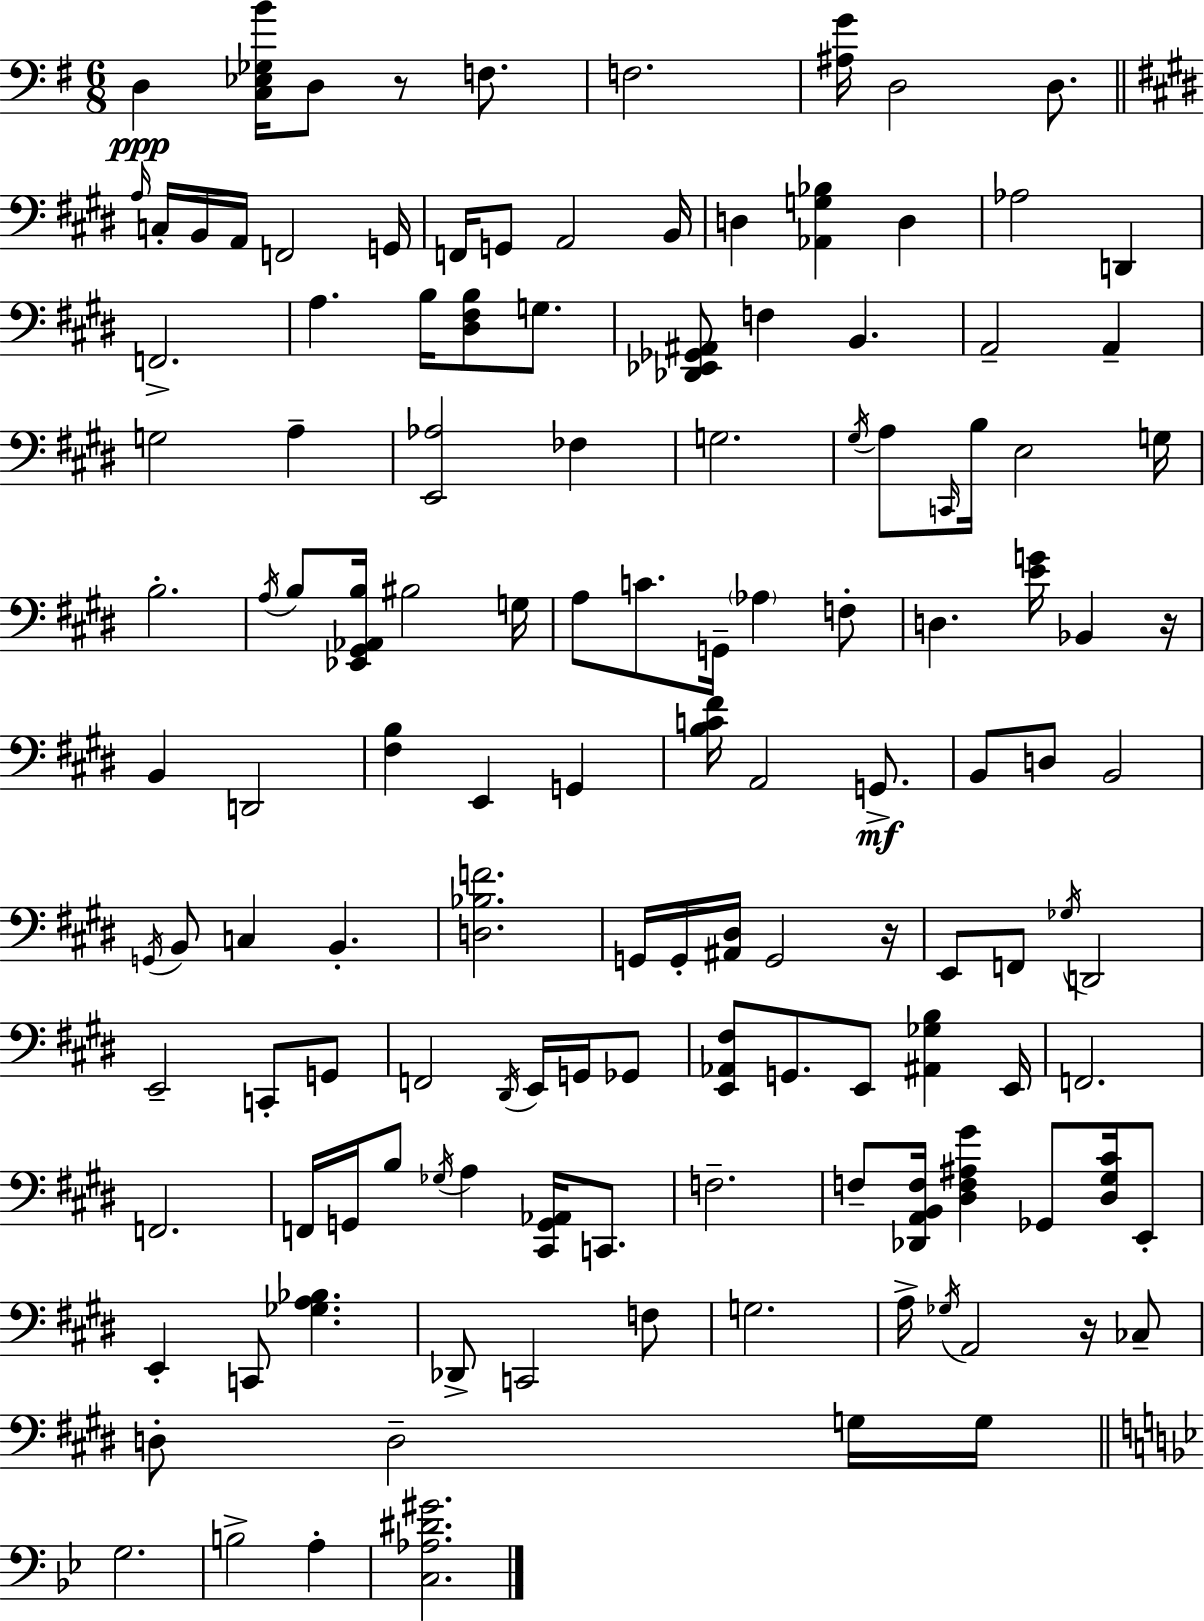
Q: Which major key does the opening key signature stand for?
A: G major